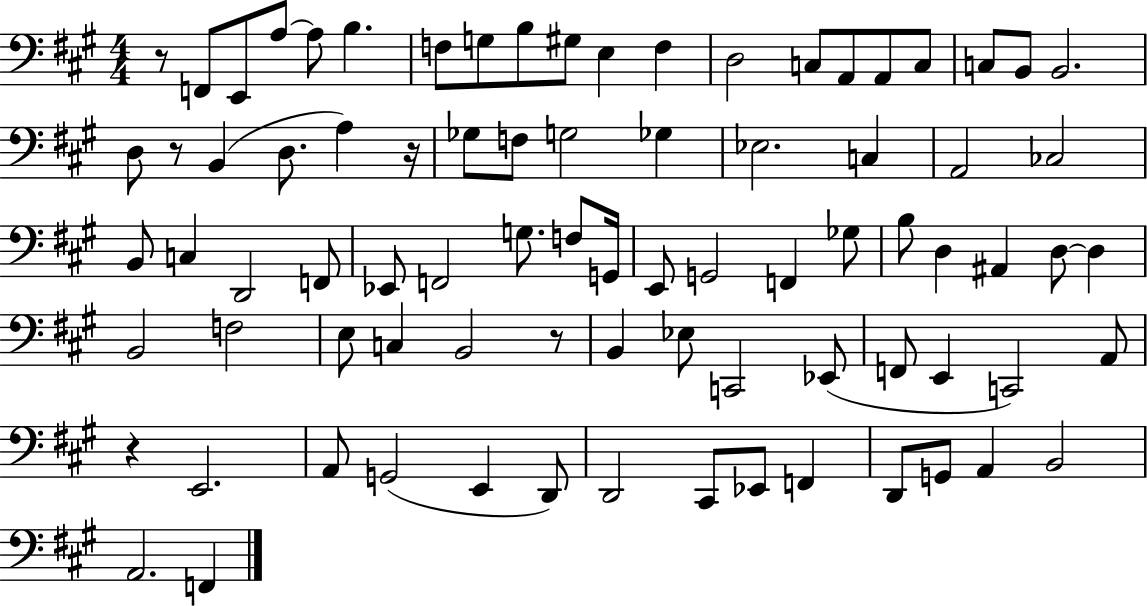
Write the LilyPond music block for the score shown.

{
  \clef bass
  \numericTimeSignature
  \time 4/4
  \key a \major
  r8 f,8 e,8 a8~ a8 b4. | f8 g8 b8 gis8 e4 f4 | d2 c8 a,8 a,8 c8 | c8 b,8 b,2. | \break d8 r8 b,4( d8. a4) r16 | ges8 f8 g2 ges4 | ees2. c4 | a,2 ces2 | \break b,8 c4 d,2 f,8 | ees,8 f,2 g8. f8 g,16 | e,8 g,2 f,4 ges8 | b8 d4 ais,4 d8~ d4 | \break b,2 f2 | e8 c4 b,2 r8 | b,4 ees8 c,2 ees,8( | f,8 e,4 c,2) a,8 | \break r4 e,2. | a,8 g,2( e,4 d,8) | d,2 cis,8 ees,8 f,4 | d,8 g,8 a,4 b,2 | \break a,2. f,4 | \bar "|."
}